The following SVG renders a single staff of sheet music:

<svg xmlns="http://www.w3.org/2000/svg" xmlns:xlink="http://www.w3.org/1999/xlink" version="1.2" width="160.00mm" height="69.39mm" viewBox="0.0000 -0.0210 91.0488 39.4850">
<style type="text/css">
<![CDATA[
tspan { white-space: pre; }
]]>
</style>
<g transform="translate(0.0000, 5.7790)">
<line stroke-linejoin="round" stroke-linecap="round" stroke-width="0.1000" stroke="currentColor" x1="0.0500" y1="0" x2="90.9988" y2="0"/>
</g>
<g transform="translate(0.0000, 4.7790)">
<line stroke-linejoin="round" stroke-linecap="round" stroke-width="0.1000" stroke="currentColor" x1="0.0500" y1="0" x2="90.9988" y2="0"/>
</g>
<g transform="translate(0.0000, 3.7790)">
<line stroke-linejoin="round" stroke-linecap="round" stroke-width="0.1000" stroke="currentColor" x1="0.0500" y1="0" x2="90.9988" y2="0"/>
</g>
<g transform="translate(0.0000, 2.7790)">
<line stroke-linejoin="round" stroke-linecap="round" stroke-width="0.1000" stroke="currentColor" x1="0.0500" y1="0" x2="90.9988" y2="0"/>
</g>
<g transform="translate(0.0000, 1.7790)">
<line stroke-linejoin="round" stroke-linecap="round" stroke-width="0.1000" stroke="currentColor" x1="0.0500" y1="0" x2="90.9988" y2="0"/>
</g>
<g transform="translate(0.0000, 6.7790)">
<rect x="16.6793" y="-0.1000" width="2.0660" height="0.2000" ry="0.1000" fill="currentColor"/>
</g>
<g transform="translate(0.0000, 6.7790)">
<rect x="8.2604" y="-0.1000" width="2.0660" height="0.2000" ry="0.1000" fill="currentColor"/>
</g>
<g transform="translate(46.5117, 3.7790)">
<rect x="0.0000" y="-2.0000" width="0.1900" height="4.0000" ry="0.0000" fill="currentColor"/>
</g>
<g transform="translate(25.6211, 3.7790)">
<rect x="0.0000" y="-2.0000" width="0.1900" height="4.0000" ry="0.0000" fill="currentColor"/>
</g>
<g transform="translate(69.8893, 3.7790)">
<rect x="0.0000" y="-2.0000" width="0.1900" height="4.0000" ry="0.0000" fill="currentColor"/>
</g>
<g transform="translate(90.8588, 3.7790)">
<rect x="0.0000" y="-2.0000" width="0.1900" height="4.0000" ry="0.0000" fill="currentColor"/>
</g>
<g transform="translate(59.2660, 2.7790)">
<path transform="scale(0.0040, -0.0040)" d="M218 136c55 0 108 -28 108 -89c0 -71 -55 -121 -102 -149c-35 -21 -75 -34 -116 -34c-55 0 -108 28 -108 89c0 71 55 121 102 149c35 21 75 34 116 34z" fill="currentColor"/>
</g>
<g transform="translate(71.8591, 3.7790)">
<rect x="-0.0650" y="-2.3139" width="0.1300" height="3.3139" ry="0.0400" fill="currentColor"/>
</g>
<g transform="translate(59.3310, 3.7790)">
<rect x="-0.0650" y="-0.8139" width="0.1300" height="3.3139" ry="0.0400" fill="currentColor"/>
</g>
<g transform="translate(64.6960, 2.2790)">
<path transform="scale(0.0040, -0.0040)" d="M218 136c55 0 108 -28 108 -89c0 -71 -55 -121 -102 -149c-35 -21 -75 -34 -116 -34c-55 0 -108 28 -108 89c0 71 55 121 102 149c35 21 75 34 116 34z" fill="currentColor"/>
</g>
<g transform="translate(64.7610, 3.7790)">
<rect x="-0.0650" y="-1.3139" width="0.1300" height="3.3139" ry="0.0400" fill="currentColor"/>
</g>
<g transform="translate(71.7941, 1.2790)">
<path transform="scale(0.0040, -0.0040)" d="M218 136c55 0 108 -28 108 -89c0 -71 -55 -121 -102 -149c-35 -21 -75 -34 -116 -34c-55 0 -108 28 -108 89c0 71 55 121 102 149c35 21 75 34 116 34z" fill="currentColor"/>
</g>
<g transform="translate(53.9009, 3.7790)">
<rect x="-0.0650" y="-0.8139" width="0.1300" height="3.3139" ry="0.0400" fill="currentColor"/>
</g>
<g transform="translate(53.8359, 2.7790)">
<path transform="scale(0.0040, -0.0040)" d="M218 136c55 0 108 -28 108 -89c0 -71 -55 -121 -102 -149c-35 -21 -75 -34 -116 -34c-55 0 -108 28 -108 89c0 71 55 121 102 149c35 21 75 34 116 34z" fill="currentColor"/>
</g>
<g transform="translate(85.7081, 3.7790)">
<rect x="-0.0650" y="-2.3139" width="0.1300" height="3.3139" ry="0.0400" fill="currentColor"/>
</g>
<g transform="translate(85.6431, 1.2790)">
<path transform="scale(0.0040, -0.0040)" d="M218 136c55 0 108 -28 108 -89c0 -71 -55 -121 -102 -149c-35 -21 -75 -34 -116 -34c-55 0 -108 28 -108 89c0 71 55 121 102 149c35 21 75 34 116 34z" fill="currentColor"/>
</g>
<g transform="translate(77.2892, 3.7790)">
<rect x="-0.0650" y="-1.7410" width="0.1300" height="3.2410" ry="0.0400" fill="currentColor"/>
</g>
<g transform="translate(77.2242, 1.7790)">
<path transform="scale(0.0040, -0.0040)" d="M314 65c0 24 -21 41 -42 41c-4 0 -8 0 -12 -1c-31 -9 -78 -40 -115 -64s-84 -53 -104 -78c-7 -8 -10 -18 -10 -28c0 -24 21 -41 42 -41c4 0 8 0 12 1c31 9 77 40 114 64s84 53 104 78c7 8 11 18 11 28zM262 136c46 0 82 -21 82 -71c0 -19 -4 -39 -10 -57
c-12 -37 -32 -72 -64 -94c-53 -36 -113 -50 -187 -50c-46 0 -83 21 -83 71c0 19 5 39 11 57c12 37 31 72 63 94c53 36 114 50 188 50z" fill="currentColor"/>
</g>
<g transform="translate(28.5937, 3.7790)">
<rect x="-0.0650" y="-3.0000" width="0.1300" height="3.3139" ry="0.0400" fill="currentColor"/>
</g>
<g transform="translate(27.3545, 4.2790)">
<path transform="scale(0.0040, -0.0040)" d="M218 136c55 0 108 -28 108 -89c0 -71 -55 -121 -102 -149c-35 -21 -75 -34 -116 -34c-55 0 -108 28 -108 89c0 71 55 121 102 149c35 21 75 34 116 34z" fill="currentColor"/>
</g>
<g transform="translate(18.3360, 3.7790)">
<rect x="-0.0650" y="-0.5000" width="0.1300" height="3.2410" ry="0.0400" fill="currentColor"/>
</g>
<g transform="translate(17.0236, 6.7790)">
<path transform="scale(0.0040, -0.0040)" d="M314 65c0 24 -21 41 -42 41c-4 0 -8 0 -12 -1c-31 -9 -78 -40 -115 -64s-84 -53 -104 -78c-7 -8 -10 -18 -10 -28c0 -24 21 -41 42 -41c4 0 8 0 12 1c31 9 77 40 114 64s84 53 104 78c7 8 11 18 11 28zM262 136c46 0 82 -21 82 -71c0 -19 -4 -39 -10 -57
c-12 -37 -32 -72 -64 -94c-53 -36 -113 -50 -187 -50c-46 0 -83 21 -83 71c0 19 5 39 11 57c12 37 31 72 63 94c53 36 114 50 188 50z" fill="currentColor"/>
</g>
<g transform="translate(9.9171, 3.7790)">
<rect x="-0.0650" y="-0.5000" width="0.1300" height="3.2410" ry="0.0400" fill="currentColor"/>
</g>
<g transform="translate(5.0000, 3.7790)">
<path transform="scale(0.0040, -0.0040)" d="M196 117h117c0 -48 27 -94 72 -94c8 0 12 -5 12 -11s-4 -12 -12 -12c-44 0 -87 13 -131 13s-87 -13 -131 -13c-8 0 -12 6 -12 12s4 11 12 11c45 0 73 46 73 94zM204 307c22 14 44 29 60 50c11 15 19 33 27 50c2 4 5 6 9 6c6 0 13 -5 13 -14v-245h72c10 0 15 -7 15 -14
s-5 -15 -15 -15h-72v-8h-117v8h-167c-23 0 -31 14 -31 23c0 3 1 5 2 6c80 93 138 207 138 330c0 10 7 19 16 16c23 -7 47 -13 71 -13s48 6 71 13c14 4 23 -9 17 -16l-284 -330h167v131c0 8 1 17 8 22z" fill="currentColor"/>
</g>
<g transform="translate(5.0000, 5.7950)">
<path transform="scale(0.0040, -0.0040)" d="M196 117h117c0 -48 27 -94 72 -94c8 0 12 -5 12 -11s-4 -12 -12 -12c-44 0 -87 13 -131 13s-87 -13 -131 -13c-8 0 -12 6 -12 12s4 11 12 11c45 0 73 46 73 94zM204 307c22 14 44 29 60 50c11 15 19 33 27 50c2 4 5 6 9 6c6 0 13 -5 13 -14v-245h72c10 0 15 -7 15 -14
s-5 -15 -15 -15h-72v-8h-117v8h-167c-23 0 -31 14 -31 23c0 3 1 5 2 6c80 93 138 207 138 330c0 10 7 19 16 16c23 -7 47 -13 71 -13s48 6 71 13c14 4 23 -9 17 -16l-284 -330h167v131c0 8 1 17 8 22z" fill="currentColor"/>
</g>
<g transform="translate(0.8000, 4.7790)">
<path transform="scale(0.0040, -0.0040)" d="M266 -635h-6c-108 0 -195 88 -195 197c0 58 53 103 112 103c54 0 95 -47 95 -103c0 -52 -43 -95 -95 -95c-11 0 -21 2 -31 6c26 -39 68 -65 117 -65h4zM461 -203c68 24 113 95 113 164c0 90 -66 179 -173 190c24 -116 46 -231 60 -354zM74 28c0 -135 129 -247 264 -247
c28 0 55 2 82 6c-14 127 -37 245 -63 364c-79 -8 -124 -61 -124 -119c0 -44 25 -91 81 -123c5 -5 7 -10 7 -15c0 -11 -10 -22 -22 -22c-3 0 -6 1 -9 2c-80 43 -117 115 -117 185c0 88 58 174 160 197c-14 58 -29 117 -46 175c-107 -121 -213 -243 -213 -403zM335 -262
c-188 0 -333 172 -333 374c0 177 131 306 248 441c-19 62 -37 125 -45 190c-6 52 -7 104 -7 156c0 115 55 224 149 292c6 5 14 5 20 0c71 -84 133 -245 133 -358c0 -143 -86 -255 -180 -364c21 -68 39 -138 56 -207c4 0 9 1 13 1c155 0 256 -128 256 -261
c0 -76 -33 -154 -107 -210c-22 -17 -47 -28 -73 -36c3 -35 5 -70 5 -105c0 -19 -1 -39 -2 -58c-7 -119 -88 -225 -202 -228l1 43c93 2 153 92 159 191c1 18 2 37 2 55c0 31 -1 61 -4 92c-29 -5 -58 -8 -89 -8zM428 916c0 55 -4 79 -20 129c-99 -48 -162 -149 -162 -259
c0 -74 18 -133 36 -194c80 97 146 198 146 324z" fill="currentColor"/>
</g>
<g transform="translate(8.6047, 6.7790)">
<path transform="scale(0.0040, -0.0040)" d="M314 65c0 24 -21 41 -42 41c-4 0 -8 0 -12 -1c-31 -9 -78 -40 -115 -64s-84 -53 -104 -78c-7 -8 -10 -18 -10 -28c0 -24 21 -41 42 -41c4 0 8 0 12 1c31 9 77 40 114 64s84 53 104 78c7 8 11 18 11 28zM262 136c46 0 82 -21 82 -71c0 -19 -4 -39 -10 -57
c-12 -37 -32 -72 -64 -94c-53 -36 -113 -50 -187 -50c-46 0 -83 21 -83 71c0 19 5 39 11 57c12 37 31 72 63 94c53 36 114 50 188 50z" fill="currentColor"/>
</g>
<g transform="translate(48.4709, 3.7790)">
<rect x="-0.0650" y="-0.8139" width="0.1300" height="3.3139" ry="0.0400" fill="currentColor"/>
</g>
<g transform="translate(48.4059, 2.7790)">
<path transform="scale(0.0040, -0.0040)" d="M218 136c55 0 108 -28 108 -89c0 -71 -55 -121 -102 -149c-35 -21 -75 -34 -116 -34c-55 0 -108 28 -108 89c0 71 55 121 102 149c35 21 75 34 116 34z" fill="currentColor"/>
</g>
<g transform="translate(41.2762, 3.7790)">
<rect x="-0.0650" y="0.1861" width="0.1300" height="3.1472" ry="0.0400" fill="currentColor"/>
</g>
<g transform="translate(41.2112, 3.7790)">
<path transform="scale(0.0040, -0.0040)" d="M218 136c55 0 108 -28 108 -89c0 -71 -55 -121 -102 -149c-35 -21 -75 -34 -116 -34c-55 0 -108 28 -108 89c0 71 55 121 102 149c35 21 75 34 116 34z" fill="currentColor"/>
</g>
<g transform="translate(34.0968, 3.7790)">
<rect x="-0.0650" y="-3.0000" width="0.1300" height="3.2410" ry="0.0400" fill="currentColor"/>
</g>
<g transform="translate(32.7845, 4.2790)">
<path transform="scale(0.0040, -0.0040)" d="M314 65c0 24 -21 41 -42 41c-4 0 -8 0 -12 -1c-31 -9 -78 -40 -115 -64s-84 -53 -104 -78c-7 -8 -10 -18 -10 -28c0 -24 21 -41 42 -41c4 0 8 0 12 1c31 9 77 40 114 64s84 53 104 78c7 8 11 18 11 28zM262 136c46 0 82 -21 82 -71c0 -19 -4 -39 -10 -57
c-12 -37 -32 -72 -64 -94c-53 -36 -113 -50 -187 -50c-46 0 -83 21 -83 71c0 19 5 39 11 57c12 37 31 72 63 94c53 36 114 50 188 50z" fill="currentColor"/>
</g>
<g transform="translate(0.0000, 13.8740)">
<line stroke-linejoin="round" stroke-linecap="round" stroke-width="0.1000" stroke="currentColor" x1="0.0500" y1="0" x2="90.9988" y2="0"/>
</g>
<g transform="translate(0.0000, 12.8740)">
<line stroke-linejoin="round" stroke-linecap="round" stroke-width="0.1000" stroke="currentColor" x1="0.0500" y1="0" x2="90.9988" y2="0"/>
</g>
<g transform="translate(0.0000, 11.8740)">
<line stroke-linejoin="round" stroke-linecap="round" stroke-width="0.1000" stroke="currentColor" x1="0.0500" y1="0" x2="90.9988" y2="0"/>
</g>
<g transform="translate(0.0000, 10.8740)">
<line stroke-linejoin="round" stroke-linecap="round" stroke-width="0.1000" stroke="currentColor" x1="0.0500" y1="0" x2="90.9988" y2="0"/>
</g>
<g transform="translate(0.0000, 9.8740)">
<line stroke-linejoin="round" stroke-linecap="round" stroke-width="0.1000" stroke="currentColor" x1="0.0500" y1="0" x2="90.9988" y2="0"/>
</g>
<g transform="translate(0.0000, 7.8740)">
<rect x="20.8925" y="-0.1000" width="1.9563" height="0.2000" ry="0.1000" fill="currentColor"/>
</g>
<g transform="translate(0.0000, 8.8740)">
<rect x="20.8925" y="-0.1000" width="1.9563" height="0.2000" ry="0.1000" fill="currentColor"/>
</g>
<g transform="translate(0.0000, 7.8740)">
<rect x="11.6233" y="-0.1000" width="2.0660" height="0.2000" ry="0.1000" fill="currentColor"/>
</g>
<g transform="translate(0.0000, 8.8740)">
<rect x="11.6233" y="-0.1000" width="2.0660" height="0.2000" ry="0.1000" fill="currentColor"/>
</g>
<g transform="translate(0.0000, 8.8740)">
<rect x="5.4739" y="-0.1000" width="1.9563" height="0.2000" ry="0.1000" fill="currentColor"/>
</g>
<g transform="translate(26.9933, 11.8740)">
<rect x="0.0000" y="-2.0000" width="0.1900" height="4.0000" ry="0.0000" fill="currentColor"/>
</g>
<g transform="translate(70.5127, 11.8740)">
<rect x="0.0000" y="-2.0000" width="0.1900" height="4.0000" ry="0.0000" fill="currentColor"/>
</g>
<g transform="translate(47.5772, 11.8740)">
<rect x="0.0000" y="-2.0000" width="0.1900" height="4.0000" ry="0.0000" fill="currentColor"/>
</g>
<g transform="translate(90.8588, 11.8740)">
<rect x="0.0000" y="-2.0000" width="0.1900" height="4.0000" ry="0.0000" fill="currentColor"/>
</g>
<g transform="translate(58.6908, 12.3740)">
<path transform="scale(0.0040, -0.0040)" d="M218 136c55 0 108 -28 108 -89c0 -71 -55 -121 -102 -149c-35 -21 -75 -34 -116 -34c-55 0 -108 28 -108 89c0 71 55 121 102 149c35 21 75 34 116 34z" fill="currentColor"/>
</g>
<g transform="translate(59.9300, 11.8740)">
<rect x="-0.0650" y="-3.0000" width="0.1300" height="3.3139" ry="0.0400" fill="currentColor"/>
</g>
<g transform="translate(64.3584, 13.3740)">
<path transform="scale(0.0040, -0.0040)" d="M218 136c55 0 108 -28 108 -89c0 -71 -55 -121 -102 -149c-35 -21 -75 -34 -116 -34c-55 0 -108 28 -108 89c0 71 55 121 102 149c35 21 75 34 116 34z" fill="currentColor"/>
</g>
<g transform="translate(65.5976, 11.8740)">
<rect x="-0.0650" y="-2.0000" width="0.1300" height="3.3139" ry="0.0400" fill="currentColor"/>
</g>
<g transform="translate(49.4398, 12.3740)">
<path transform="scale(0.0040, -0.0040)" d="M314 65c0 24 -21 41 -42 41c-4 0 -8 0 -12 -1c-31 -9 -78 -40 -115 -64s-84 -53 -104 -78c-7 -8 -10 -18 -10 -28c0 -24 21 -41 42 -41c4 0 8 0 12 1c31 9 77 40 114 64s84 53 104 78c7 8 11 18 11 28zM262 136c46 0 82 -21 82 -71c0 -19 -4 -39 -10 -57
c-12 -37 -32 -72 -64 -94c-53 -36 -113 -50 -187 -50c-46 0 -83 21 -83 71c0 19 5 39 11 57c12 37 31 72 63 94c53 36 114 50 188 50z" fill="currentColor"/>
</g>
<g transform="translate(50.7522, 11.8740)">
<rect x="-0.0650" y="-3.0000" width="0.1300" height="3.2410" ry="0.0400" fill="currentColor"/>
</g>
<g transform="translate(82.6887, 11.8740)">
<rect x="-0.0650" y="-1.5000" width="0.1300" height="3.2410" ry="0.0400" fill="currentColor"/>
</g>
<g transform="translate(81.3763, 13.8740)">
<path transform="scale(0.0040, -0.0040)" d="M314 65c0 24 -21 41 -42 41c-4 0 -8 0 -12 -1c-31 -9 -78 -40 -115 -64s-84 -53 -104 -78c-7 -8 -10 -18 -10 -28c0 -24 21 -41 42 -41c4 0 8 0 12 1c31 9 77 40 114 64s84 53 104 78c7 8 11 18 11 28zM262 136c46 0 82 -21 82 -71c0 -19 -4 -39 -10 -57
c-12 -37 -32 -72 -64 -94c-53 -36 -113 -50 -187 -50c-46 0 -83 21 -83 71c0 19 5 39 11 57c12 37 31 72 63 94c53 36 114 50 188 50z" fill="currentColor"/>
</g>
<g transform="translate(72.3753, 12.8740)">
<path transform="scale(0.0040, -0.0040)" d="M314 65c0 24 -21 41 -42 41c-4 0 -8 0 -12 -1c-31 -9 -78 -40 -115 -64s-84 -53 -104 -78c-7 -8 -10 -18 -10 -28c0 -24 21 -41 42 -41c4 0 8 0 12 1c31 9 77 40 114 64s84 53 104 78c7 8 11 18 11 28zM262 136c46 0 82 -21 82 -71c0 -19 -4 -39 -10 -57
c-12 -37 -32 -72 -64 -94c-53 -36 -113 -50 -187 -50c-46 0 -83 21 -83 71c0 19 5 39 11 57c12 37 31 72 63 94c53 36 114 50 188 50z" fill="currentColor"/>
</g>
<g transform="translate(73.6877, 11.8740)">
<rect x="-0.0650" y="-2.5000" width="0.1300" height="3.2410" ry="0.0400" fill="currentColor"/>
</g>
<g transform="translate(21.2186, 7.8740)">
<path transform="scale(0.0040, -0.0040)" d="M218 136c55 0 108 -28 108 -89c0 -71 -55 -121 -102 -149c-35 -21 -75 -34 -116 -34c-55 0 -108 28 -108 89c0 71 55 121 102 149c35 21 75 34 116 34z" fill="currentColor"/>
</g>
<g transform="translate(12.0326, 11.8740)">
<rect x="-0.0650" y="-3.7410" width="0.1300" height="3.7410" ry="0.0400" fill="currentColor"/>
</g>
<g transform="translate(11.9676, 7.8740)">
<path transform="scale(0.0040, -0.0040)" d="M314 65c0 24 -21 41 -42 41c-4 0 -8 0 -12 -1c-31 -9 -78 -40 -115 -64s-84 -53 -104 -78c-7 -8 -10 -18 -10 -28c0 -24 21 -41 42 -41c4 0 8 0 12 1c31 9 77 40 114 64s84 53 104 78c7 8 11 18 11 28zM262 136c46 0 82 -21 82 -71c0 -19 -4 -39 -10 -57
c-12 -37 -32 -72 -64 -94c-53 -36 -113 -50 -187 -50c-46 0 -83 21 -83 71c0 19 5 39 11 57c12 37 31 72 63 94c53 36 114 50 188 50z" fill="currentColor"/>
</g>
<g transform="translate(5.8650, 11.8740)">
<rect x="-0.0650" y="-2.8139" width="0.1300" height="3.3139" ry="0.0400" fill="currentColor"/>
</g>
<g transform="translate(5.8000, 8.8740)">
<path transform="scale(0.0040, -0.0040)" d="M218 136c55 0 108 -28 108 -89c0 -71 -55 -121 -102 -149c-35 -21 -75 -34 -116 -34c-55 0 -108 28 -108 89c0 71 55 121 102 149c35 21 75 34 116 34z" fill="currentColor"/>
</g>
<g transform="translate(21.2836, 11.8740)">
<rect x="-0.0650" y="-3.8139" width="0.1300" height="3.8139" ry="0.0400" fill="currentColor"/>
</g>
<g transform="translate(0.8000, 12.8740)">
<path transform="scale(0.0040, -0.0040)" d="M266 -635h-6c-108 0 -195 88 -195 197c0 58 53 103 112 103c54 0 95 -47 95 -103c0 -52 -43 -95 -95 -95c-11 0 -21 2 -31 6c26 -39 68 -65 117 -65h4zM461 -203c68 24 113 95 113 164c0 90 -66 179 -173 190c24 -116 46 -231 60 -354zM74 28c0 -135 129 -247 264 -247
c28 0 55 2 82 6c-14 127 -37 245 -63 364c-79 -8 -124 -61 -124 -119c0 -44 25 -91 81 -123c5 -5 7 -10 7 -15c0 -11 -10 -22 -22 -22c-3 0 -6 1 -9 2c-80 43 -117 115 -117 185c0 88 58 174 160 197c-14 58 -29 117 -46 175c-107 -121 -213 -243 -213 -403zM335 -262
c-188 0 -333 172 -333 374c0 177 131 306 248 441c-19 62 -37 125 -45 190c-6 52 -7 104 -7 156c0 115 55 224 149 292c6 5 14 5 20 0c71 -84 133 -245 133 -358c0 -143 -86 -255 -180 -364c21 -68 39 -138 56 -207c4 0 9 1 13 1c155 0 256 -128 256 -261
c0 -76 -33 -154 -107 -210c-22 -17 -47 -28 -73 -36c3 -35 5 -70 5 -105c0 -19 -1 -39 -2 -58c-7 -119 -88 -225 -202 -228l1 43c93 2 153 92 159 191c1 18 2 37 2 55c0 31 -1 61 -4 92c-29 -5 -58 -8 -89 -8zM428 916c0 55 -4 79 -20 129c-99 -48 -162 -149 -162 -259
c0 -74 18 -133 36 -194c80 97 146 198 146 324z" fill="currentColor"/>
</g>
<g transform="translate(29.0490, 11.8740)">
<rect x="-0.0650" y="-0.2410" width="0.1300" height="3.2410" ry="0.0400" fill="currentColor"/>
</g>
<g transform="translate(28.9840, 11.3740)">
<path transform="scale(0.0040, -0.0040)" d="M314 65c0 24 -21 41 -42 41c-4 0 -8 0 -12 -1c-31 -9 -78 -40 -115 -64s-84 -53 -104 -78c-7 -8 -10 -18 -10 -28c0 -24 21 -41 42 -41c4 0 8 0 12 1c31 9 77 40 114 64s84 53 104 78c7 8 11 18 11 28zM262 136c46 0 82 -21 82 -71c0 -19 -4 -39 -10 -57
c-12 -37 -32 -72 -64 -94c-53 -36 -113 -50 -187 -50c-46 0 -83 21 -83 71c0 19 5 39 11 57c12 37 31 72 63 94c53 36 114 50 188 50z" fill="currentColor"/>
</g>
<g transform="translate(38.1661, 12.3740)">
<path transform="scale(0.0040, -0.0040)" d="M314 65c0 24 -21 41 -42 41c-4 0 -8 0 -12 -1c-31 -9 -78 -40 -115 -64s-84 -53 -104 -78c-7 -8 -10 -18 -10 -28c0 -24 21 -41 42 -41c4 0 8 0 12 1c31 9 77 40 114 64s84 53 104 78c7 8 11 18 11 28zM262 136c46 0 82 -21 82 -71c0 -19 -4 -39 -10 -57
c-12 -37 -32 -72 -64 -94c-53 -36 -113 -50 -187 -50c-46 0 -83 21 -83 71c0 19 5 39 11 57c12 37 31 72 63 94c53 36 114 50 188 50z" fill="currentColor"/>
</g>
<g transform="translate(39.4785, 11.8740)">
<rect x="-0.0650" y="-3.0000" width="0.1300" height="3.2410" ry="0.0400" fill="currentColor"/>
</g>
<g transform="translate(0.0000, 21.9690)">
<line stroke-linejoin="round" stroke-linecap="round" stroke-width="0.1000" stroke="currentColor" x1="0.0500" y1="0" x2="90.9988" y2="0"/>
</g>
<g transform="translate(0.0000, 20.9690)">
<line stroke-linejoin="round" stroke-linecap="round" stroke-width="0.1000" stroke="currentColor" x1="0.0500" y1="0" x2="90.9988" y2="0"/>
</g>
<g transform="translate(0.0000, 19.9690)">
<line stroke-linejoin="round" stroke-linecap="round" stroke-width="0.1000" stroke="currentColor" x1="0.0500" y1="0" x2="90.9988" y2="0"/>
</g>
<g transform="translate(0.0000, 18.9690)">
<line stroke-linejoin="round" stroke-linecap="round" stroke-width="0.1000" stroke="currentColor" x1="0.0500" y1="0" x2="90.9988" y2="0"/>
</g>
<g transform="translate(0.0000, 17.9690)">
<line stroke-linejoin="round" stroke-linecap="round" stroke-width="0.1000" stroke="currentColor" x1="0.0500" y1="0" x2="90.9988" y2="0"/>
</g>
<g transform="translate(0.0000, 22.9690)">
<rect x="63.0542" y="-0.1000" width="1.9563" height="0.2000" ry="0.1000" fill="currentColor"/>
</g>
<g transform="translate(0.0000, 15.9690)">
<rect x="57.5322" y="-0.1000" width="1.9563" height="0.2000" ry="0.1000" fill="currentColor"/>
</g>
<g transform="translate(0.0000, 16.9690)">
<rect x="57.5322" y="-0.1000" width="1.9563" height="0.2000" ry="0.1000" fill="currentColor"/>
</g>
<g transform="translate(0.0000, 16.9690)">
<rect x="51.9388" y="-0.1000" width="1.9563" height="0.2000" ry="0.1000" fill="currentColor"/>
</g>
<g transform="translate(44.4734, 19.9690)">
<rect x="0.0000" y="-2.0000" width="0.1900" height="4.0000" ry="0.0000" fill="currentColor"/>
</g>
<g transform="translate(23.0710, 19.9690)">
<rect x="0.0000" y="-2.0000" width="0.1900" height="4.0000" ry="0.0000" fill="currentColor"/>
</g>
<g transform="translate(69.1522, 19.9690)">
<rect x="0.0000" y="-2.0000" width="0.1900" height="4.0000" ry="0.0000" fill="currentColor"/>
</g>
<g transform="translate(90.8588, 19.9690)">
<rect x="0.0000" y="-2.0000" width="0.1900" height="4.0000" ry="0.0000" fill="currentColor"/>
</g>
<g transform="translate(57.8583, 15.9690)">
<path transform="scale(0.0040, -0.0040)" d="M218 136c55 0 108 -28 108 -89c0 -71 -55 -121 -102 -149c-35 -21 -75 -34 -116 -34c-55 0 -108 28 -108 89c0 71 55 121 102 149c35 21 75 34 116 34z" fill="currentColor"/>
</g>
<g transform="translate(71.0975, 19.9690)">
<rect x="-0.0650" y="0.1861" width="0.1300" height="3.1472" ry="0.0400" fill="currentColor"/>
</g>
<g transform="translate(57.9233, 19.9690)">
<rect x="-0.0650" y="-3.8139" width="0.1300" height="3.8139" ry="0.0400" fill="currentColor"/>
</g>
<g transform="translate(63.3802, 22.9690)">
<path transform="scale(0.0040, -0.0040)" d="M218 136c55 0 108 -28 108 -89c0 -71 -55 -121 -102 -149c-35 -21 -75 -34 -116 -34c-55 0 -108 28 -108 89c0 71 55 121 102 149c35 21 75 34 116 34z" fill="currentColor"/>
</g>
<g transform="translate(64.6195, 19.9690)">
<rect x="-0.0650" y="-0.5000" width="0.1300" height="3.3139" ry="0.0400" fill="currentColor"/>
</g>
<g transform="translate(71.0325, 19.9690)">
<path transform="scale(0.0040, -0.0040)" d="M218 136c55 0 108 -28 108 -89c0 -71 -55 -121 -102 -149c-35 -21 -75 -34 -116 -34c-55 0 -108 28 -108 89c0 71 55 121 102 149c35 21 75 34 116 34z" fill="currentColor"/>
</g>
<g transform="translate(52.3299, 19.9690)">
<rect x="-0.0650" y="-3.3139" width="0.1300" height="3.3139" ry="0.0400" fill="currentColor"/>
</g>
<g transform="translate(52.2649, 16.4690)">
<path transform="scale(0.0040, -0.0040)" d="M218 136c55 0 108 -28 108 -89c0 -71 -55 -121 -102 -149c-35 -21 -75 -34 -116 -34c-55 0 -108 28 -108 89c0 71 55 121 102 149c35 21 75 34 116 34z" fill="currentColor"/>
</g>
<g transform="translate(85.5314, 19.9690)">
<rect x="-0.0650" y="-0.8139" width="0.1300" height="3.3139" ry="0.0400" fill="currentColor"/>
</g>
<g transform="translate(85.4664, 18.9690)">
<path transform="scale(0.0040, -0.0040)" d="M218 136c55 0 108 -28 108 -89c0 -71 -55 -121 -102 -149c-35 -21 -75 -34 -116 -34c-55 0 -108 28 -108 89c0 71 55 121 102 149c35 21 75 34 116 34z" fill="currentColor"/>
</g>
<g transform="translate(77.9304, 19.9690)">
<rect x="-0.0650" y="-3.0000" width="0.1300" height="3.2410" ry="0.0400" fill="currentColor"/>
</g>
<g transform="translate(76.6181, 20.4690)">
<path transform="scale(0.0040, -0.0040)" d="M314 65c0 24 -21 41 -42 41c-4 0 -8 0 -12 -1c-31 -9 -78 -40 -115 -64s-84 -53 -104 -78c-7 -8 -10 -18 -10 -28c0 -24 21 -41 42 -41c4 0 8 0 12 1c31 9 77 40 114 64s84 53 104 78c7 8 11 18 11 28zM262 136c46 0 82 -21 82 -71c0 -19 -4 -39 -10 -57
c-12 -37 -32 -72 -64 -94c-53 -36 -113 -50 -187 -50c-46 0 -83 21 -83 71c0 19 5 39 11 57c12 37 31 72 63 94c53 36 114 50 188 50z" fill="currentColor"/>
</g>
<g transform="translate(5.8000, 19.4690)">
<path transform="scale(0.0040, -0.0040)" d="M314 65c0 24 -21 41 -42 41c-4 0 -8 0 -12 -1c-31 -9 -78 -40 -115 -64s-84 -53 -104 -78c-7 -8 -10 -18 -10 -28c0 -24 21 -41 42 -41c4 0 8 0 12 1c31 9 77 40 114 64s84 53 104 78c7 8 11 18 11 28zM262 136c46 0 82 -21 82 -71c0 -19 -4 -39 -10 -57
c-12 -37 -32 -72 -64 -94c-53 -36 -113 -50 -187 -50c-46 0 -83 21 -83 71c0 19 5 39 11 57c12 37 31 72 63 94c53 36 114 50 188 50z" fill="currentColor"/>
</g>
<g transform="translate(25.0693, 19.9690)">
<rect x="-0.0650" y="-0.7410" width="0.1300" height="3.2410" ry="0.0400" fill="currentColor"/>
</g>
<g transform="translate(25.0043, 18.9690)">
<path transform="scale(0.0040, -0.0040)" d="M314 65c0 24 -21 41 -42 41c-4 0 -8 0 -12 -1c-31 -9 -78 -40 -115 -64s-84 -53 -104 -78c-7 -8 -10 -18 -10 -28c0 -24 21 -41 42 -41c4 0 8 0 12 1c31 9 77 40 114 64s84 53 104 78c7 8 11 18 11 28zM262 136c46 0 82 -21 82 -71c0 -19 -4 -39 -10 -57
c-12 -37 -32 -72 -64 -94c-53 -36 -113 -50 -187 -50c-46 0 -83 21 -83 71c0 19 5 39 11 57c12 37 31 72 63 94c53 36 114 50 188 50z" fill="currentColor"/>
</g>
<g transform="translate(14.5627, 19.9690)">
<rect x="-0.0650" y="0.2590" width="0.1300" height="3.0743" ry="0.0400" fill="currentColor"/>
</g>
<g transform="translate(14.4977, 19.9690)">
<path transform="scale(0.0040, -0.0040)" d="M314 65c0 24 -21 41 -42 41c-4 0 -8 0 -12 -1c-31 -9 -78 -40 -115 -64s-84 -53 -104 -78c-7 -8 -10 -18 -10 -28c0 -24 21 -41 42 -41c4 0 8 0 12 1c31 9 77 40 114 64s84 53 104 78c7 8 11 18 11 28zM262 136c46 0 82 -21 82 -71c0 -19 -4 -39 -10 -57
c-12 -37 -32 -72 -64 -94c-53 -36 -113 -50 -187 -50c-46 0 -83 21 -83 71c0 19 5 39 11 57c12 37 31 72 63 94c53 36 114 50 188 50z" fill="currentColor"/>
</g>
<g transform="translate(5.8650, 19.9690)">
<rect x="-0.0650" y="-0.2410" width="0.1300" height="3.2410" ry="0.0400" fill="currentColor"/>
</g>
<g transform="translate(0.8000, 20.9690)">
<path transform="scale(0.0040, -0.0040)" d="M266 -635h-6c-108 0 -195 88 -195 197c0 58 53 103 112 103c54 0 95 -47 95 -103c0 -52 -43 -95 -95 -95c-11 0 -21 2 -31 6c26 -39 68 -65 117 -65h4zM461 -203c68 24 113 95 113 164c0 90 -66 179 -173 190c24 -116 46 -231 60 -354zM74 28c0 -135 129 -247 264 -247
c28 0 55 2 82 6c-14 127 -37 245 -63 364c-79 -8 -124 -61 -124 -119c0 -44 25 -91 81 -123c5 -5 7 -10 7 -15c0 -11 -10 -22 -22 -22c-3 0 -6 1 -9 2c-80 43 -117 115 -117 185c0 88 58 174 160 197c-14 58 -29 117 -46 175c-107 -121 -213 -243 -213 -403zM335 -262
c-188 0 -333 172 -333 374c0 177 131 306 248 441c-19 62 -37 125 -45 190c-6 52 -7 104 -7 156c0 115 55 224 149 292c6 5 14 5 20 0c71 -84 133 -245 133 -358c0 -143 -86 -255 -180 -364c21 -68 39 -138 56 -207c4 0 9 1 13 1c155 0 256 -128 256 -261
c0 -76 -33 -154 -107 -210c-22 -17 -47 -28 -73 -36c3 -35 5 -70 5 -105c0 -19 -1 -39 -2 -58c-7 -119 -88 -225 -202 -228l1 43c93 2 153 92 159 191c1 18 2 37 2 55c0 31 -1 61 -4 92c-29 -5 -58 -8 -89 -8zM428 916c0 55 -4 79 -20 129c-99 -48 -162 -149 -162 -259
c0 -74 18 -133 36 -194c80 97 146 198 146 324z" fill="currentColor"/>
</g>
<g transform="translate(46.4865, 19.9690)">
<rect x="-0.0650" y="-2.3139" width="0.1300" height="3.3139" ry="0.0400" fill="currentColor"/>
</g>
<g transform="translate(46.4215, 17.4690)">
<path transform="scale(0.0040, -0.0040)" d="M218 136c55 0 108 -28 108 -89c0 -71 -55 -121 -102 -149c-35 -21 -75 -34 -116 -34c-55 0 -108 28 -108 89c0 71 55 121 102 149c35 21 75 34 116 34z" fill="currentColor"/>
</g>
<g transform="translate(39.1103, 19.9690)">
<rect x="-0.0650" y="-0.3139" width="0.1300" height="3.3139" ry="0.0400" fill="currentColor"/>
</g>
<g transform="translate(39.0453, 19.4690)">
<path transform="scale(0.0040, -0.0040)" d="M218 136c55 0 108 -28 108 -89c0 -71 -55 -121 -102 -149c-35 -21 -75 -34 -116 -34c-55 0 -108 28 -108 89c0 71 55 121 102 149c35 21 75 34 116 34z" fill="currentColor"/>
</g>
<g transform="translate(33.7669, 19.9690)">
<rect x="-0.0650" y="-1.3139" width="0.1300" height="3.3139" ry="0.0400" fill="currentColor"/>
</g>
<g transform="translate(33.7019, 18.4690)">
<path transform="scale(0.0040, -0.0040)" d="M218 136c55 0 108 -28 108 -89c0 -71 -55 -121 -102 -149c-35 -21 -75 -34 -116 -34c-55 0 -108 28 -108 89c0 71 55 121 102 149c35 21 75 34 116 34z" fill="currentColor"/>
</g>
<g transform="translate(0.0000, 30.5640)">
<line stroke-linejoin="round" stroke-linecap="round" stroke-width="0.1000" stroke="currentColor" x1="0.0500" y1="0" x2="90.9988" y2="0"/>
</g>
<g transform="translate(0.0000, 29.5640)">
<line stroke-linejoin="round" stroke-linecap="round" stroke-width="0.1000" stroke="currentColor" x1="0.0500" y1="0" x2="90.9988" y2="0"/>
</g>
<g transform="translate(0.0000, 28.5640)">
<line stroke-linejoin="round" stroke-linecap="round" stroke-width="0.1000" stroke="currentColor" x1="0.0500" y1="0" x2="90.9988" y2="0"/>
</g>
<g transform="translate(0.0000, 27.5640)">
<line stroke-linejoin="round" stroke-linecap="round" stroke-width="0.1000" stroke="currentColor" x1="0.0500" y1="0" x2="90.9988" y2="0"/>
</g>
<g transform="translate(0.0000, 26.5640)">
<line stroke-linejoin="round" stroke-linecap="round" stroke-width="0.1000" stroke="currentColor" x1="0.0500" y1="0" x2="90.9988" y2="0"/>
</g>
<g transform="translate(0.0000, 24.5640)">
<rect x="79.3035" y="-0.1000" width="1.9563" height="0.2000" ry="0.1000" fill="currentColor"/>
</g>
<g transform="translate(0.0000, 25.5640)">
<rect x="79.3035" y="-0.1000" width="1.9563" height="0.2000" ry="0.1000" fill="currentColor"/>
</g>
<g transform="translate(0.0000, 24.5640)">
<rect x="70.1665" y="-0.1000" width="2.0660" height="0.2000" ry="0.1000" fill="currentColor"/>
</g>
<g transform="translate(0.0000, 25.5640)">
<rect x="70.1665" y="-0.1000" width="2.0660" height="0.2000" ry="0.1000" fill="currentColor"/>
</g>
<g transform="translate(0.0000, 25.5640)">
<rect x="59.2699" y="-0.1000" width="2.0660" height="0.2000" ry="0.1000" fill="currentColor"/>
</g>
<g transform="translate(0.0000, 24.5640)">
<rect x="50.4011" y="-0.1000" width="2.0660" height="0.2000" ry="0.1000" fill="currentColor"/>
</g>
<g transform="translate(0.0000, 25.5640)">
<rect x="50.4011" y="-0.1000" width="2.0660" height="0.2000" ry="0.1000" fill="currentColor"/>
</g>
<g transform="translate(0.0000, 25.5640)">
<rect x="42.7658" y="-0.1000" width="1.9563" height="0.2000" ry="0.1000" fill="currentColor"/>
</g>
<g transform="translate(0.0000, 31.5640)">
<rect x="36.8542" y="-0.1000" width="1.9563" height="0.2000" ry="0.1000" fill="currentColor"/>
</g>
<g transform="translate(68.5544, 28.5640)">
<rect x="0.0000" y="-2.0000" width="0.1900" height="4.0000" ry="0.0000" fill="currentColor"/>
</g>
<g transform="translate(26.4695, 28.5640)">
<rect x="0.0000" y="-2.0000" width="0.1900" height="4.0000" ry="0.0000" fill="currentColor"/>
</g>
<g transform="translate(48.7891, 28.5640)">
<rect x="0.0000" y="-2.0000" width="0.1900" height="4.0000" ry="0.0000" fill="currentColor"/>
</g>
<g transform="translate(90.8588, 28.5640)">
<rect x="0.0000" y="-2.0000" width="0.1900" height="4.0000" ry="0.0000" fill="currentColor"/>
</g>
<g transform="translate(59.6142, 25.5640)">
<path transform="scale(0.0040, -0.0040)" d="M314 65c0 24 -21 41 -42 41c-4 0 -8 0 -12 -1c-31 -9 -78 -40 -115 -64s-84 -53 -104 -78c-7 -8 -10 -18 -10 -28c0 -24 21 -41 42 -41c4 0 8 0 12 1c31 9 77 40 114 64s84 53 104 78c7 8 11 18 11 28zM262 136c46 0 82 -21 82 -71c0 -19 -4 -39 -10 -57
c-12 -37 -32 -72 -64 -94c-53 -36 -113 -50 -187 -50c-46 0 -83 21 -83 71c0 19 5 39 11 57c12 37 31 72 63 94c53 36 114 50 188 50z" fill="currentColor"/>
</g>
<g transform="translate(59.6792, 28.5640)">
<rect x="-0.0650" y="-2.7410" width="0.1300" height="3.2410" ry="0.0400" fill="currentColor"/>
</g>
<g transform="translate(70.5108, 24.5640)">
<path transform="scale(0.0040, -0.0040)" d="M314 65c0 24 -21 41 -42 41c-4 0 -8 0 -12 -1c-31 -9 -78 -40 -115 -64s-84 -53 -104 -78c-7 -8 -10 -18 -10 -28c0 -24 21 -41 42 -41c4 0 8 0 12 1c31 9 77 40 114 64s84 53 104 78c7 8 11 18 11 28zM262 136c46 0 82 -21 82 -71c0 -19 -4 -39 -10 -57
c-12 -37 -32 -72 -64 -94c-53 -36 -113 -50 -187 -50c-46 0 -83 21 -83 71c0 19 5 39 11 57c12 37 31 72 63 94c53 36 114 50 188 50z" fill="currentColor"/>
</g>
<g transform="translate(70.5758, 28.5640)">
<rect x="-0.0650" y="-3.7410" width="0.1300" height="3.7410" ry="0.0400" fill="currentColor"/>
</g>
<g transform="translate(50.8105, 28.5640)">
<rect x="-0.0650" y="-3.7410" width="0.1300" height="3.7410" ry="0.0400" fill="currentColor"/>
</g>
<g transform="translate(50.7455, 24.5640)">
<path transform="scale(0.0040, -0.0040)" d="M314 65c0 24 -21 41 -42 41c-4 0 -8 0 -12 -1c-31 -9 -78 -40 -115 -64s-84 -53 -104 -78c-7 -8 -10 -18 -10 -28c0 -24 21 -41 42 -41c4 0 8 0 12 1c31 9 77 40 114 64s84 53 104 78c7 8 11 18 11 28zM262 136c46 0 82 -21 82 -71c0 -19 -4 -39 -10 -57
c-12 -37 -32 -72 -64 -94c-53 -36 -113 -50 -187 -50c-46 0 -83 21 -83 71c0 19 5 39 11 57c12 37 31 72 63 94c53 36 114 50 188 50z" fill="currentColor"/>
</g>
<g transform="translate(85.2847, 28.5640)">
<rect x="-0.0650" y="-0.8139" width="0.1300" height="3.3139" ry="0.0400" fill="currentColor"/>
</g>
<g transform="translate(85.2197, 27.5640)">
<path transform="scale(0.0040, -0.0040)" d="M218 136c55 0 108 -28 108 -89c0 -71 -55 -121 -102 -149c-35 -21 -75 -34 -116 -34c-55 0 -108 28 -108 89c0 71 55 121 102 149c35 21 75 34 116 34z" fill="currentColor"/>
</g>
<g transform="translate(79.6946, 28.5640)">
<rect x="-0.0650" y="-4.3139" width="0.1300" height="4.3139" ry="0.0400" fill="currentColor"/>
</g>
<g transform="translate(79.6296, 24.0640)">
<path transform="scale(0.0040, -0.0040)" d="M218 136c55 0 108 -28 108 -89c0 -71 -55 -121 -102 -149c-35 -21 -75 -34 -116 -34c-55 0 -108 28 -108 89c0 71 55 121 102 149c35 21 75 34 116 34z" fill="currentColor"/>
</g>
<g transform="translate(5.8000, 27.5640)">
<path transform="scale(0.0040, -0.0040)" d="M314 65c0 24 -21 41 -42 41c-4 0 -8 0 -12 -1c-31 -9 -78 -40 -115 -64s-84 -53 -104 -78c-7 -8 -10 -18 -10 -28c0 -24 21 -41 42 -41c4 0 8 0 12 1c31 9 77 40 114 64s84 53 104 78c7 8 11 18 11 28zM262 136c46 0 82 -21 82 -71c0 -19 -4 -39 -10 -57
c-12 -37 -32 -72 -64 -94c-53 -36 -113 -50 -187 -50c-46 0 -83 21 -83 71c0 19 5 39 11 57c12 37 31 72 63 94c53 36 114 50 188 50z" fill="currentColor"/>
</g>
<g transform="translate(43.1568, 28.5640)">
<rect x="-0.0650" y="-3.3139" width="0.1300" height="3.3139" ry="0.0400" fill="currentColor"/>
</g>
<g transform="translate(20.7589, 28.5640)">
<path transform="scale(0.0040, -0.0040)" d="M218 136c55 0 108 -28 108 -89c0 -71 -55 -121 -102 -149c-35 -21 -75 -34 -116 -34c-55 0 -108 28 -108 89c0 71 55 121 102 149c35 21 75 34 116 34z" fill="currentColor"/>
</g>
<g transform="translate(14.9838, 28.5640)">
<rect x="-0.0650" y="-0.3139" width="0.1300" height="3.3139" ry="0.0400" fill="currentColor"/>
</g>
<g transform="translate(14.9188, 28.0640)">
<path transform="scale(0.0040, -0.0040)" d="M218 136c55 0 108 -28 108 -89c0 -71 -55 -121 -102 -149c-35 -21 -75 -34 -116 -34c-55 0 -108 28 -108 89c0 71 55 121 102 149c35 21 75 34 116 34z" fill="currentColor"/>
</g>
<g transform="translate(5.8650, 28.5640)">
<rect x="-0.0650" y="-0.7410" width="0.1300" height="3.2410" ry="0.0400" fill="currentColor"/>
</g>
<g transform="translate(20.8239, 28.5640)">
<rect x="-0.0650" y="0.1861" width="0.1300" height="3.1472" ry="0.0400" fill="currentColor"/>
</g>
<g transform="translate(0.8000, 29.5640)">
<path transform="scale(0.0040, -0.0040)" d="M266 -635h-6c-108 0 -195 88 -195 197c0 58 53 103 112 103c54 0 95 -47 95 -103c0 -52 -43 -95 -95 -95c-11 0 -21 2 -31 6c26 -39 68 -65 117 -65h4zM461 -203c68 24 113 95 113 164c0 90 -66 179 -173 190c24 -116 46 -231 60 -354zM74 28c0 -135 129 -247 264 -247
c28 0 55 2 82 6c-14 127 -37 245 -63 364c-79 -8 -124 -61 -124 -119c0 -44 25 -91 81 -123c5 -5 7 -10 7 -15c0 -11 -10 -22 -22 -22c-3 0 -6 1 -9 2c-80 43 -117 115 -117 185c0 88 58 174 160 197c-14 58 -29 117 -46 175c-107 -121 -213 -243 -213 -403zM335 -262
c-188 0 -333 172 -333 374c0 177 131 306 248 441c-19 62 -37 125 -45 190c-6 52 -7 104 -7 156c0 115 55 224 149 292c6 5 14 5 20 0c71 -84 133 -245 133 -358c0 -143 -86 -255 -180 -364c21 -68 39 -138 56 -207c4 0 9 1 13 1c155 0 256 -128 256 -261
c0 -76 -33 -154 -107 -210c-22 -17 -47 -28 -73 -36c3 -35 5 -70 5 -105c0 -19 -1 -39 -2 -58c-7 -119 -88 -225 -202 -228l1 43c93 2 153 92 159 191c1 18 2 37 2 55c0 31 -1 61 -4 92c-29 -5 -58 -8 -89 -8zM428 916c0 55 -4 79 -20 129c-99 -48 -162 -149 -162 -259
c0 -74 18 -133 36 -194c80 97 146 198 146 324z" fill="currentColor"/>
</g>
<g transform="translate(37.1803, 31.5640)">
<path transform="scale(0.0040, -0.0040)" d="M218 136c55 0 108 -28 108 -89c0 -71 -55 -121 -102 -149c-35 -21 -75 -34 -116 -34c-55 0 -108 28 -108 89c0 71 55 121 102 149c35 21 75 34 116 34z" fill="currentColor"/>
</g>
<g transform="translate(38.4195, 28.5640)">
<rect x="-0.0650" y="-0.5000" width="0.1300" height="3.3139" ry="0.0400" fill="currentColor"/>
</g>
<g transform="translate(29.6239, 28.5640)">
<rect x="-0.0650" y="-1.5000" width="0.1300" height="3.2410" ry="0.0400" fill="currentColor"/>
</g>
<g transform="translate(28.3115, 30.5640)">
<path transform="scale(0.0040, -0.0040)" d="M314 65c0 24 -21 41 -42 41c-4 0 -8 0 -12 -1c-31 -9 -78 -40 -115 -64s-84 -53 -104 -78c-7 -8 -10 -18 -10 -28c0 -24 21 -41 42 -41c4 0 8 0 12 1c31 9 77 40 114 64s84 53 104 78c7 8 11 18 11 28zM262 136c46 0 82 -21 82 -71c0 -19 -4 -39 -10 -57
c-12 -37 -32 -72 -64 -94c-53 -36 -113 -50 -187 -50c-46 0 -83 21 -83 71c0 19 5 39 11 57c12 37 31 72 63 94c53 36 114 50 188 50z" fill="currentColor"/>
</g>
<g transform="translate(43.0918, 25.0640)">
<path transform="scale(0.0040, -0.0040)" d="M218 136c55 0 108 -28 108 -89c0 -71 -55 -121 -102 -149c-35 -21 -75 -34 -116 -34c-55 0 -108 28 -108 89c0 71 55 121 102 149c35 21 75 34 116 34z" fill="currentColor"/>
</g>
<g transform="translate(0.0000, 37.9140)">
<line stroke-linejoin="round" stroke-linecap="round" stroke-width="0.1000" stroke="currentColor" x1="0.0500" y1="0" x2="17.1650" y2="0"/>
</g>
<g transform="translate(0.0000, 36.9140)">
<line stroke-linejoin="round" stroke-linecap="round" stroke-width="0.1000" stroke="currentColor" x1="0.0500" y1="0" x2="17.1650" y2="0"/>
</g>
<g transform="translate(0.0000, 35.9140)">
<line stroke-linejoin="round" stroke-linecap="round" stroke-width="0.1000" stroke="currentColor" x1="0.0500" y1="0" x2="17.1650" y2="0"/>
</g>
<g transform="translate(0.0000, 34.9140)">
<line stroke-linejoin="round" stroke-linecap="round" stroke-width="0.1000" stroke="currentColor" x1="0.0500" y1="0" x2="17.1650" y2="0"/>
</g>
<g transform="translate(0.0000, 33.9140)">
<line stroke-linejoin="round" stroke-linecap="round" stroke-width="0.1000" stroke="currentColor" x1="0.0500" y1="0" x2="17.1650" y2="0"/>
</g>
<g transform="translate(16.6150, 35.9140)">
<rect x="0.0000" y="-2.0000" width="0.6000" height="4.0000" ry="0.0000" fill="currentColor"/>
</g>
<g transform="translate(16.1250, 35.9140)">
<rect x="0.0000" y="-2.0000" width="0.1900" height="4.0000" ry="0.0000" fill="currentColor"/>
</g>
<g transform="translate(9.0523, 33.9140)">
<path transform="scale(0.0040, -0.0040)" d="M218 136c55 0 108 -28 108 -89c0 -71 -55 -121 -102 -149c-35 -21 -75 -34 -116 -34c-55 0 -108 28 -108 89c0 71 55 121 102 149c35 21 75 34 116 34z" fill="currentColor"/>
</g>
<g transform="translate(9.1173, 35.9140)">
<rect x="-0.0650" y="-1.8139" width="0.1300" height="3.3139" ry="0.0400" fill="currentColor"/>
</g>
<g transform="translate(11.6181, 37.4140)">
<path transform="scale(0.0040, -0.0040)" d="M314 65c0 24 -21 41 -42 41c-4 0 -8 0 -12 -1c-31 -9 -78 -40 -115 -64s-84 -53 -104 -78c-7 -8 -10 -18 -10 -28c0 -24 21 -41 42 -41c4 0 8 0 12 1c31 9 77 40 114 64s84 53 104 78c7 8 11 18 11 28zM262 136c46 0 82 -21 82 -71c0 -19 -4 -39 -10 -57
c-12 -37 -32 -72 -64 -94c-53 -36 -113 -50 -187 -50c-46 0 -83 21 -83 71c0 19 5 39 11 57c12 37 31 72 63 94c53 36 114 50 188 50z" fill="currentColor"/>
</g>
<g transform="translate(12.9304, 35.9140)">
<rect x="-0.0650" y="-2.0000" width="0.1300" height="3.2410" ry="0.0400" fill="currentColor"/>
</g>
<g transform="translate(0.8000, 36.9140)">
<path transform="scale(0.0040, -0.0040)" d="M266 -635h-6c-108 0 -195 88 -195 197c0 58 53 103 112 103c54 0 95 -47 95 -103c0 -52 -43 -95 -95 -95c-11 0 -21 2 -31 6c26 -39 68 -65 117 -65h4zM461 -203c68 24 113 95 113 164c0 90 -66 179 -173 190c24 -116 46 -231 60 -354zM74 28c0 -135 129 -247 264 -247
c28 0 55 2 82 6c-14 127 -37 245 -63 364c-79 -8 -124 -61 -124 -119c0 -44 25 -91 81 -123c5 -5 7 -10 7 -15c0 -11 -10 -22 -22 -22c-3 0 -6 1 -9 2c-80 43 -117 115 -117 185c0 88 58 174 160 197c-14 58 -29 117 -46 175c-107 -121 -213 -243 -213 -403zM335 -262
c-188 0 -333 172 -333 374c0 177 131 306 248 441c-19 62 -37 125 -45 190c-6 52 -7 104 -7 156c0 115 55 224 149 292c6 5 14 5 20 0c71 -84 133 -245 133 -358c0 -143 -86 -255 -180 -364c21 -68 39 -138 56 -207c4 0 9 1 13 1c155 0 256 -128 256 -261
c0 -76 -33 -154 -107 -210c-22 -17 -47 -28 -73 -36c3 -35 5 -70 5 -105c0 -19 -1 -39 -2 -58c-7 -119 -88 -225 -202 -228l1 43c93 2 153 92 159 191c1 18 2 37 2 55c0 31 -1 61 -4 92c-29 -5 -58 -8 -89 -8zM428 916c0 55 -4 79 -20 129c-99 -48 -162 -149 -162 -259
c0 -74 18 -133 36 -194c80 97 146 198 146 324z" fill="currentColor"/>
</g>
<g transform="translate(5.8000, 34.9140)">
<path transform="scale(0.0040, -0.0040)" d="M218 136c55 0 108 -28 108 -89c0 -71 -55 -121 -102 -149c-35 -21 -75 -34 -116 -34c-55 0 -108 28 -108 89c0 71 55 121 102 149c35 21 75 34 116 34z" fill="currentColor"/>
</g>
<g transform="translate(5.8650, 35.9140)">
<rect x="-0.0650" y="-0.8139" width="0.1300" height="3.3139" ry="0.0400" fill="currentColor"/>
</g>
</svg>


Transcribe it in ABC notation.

X:1
T:
M:4/4
L:1/8
K:C
C4 C4 | A2 A4 B2 | d2 d2 d2 e2 | g2 f4 g2 |
a2 c'4 c'2 | c4 A4 | A4 A2 F2 | G4 E4 |
c4 B4 | d4 e2 c2 | g2 b2 c'2 C2 | B2 A4 d2 |
d4 c2 B2 | E4 C2 b2 | c'4 a4 | c'4 d'2 d2 |
d2 f2 F4 |]